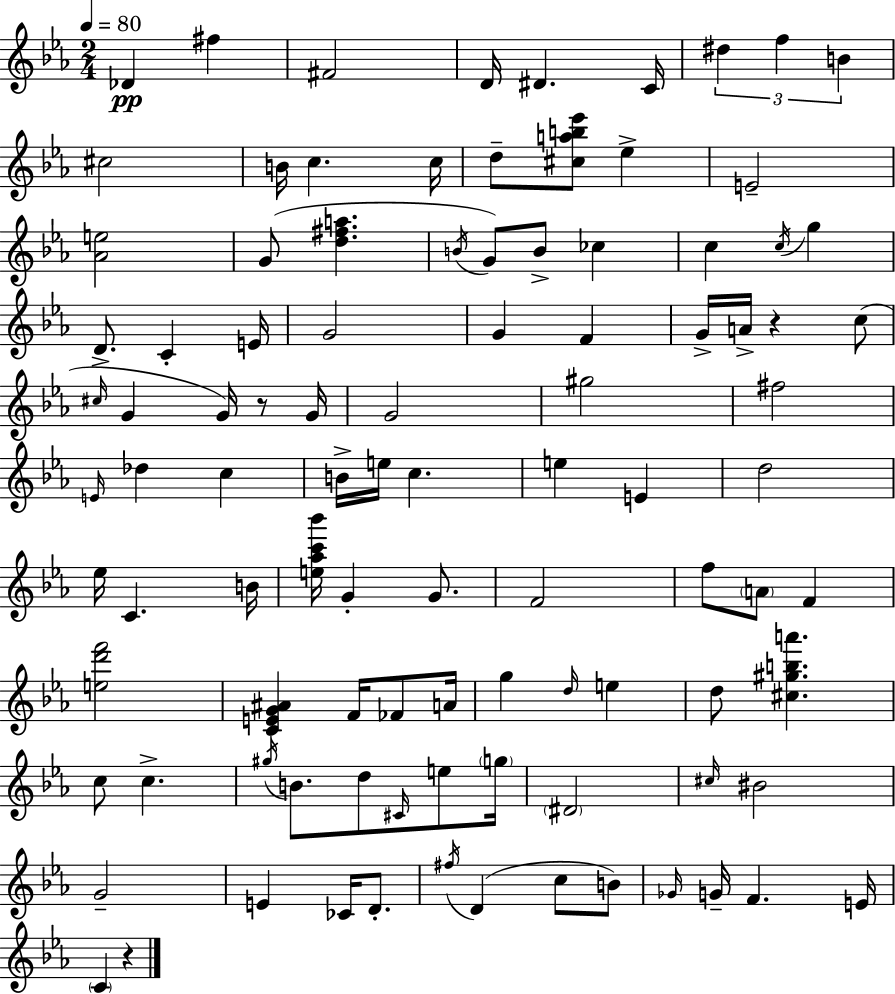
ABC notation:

X:1
T:
M:2/4
L:1/8
Q:1/4=80
K:Cm
!pp!_D2 ^f2 | ^F4 | D/2 ^D3 C/2 | (3^d2 f2 =B2 |
^c4 | =B/2 c3 c/2 | !tenuto!d [^c=a=be'] !accent!e2 | !tenuto!=E4 |
[A=e]4 | (G [d^f=a]3 | {/=B/2} G) !accent!=B _c2 | c2 {/c/2} g2 |
!accent!D3/2 .C2 =E/2 | G4 | G2 F2 | !accent!G/2 !accent!=A/2 z2 (c |
{^c/2} G2 G/2) z G/2 | G4 | ^g4 | ^f4 |
{=E/2} _d2 c2 | !accent!=B/2 =e/2 c3 | =e2 =E2 | d4 |
e/2 C3 =B/2 | [=eac'b']/2 .G2 G3/2 | F4 | f =A F2 |
[=ed'f']4 | [C=EG^A]2 F/2 _F =A/2 | g2 {d/2} =e2 | d [^c^g=b=a']3 |
c !accent!c3 | {/^g/2} =B3/2 d {^C/2} =e =g/2 | ^D4 | {^c/2} ^B4 |
!tenuto!G4 | =E2 _C/2 .D3/2 | {/^f/2} (D2 c =B) | {_G/2} !tenuto!=G/2 F3 =E/2 |
C2 z2 |]